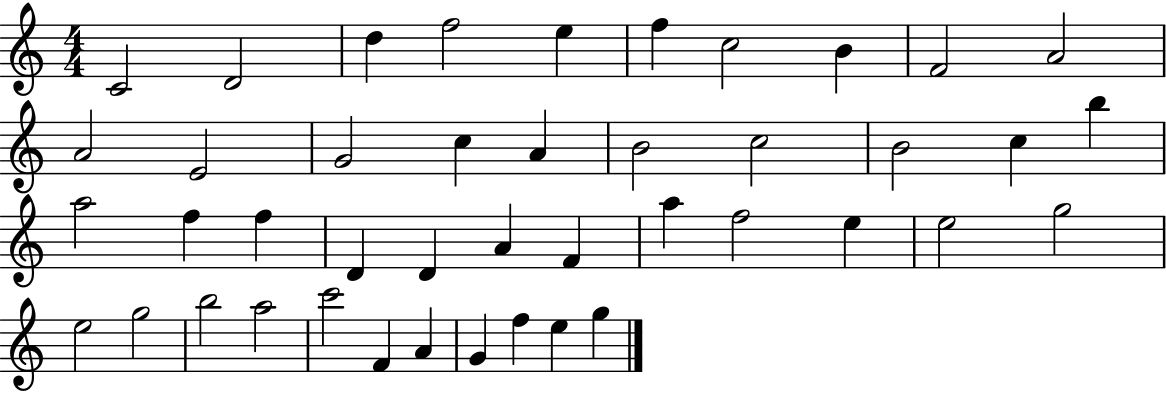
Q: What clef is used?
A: treble